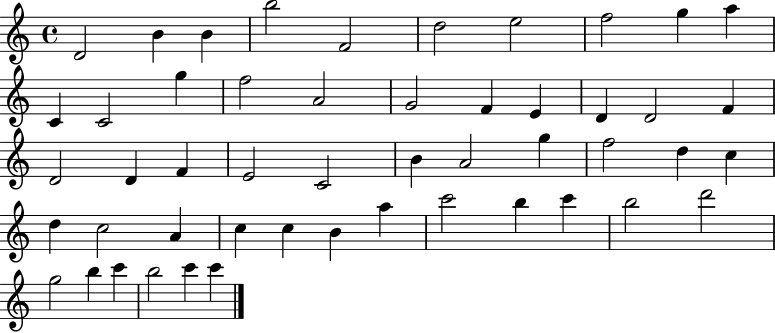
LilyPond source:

{
  \clef treble
  \time 4/4
  \defaultTimeSignature
  \key c \major
  d'2 b'4 b'4 | b''2 f'2 | d''2 e''2 | f''2 g''4 a''4 | \break c'4 c'2 g''4 | f''2 a'2 | g'2 f'4 e'4 | d'4 d'2 f'4 | \break d'2 d'4 f'4 | e'2 c'2 | b'4 a'2 g''4 | f''2 d''4 c''4 | \break d''4 c''2 a'4 | c''4 c''4 b'4 a''4 | c'''2 b''4 c'''4 | b''2 d'''2 | \break g''2 b''4 c'''4 | b''2 c'''4 c'''4 | \bar "|."
}